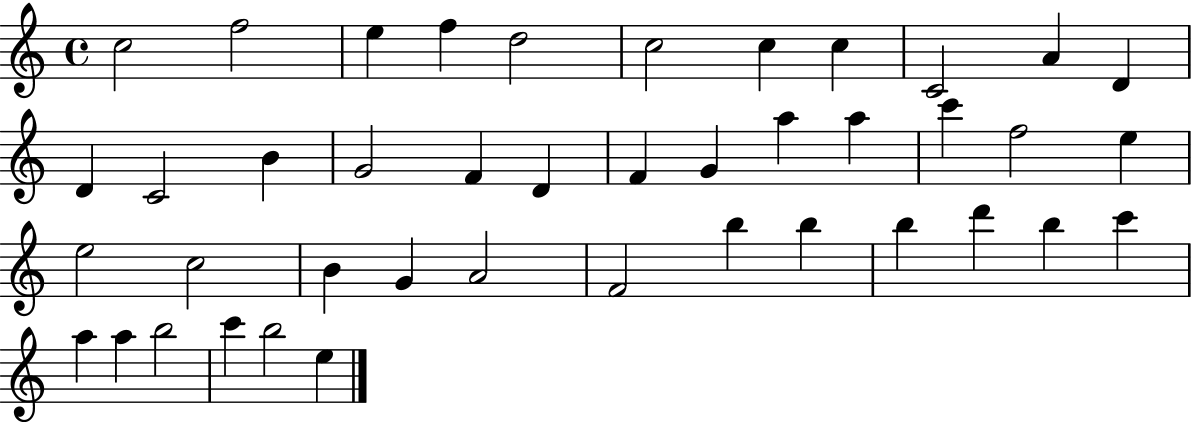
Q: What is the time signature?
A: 4/4